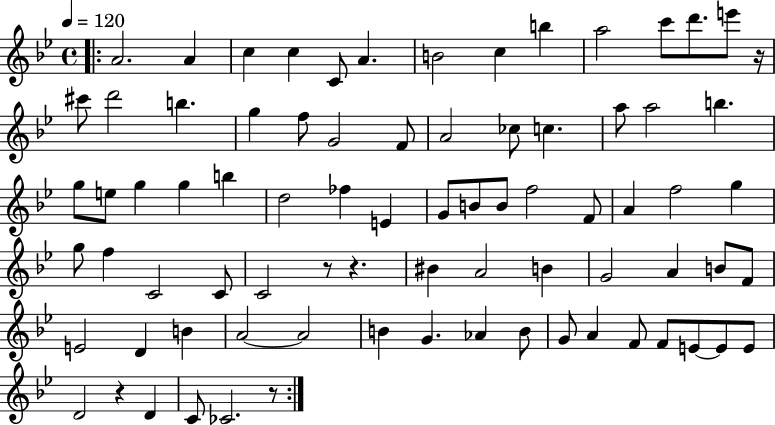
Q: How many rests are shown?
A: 5